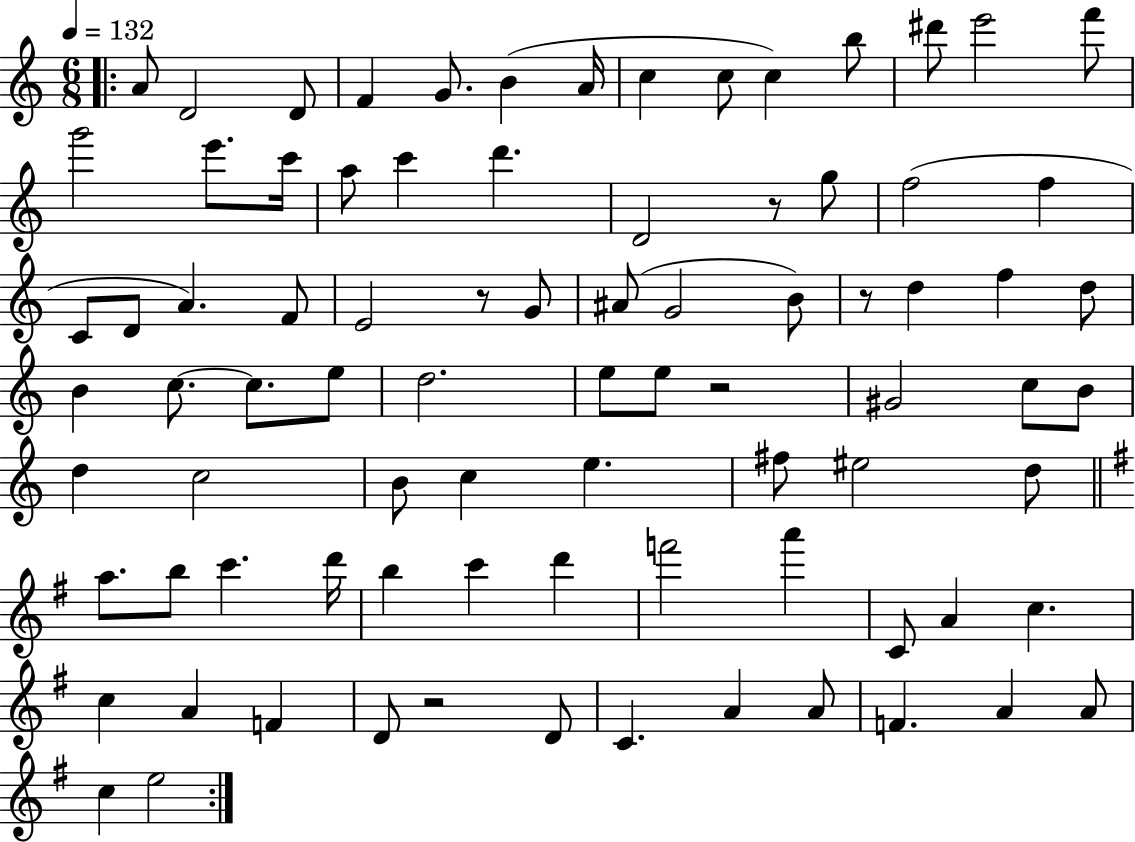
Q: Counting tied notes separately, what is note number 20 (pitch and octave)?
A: D6